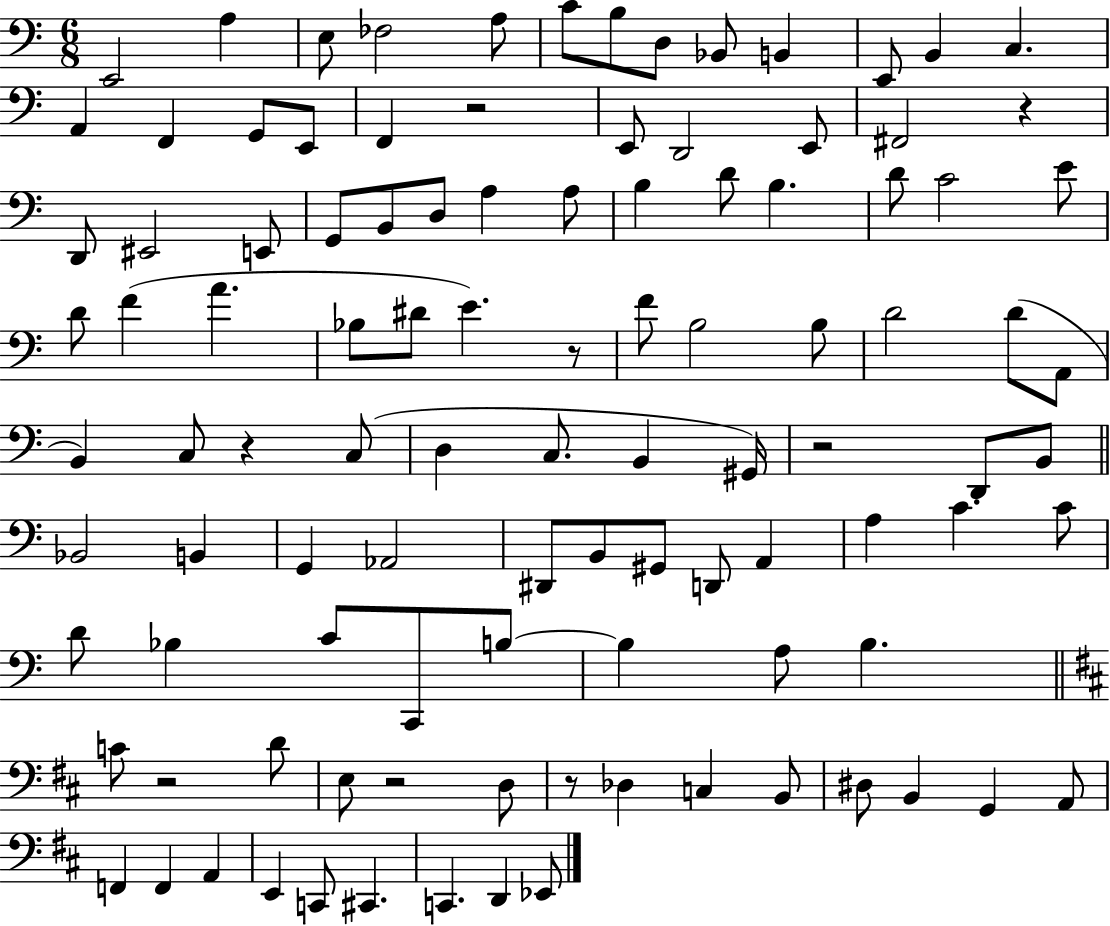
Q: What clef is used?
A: bass